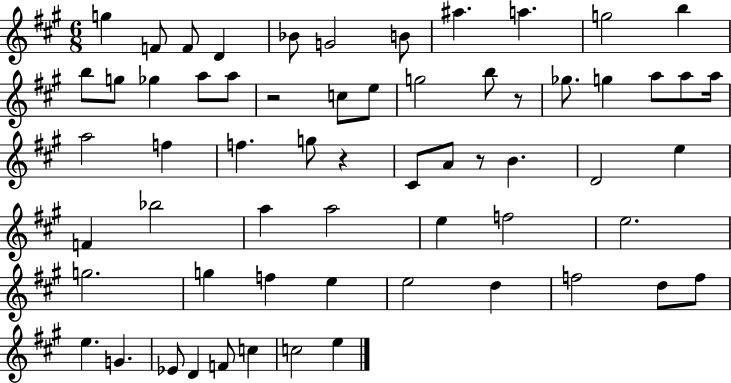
G5/q F4/e F4/e D4/q Bb4/e G4/h B4/e A#5/q. A5/q. G5/h B5/q B5/e G5/e Gb5/q A5/e A5/e R/h C5/e E5/e G5/h B5/e R/e Gb5/e. G5/q A5/e A5/e A5/s A5/h F5/q F5/q. G5/e R/q C#4/e A4/e R/e B4/q. D4/h E5/q F4/q Bb5/h A5/q A5/h E5/q F5/h E5/h. G5/h. G5/q F5/q E5/q E5/h D5/q F5/h D5/e F5/e E5/q. G4/q. Eb4/e D4/q F4/e C5/q C5/h E5/q